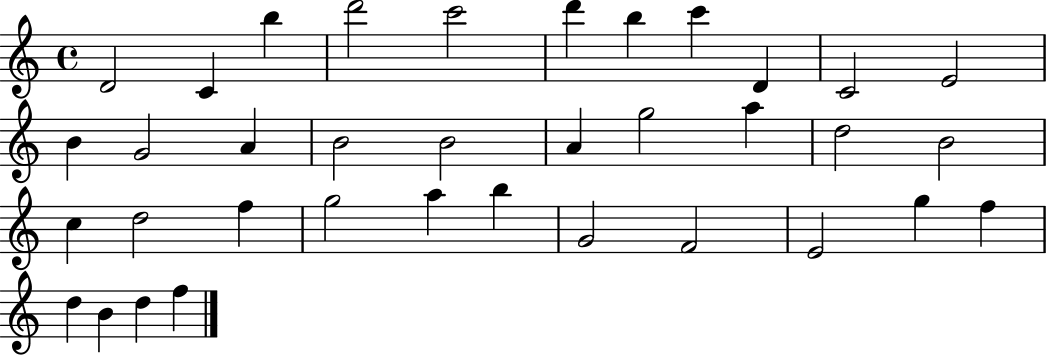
D4/h C4/q B5/q D6/h C6/h D6/q B5/q C6/q D4/q C4/h E4/h B4/q G4/h A4/q B4/h B4/h A4/q G5/h A5/q D5/h B4/h C5/q D5/h F5/q G5/h A5/q B5/q G4/h F4/h E4/h G5/q F5/q D5/q B4/q D5/q F5/q